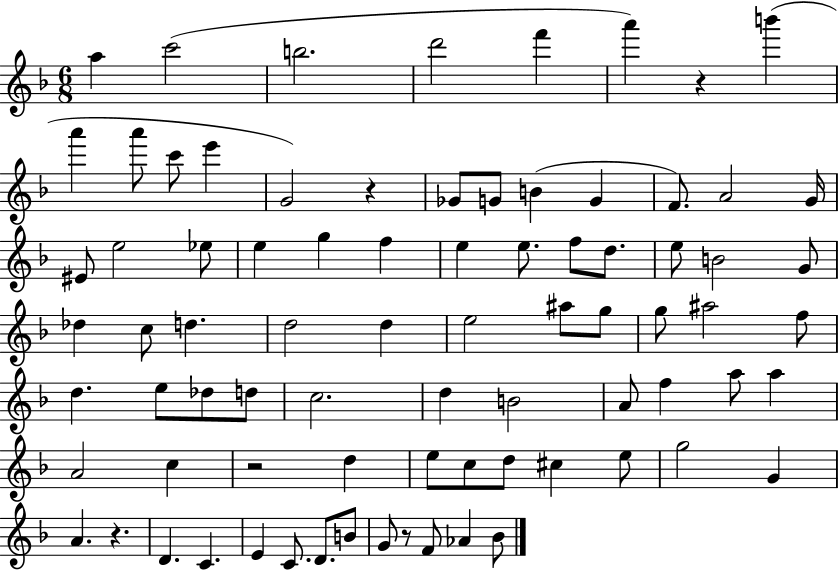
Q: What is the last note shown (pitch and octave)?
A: Bb4